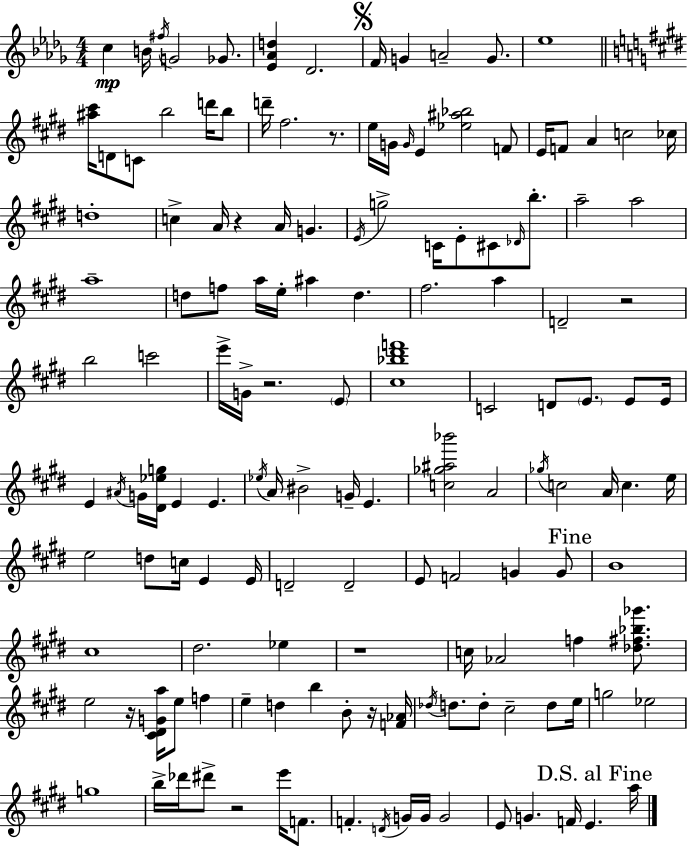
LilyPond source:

{
  \clef treble
  \numericTimeSignature
  \time 4/4
  \key bes \minor
  c''4\mp b'16 \acciaccatura { fis''16 } g'2 ges'8. | <ees' aes' d''>4 des'2. | \mark \markup { \musicglyph "scripts.segno" } f'16 g'4 a'2-- g'8. | ees''1 | \break \bar "||" \break \key e \major <ais'' cis'''>16 d'8 c'8 b''2 d'''16 b''8 | d'''16-- fis''2. r8. | e''16 g'16 \grace { g'16 } e'4 <ees'' ais'' bes''>2 f'8 | e'16 f'8 a'4 c''2 ces''16 | \break d''1-. | c''4-> a'16 r4 a'16 g'4. | \acciaccatura { e'16 } g''2-> c'16 e'8-. cis'8 \grace { des'16 } b''8.-. | a''2-- a''2 | \break a''1-- | d''8 f''8 a''16 e''16-. ais''4 d''4. | fis''2. a''4 | d'2-- r2 | \break b''2 c'''2 | e'''16-> g'16-> r2. \parenthesize e'8 | <cis'' bes'' dis''' f'''>1 | c'2 d'8 \parenthesize e'8. e'8 e'16 | \break e'4 \acciaccatura { ais'16 } g'16 <dis' ees'' g''>16 e'4 e'4. | \acciaccatura { ees''16 } a'16 bis'2-> g'16-- e'4. | <c'' ges'' ais'' bes'''>2 a'2 | \acciaccatura { ges''16 } c''2 a'16 c''4. e''16 | \break e''2 d''8 c''16 e'4 e'16 | d'2-- d'2-- | e'8 f'2 g'4 g'8 | \once \override Score.RehearsalMark.break-visibility = #begin-of-line-invisible \once \override Score.RehearsalMark.self-alignment-X = #RIGHT \mark "Fine" b'1 | \break cis''1 | dis''2. ees''4 | r1 | c''16 aes'2 f''4 <des'' fis'' bes'' ges'''>8. | \break e''2 r16 <cis' dis' g' a''>16 e''8 f''4 | e''4-- d''4 b''4 b'8-. r16 <f' aes'>16 | \acciaccatura { des''16 } d''8. d''8-. cis''2-- d''8 e''16 | g''2 ees''2 | \break g''1 | b''16-> des'''16 dis'''8-> r2 e'''16 f'8. | f'4.-. \acciaccatura { d'16 } g'16 g'16 g'2 | e'8 g'4. f'16 e'4. a''16 | \break \once \override Score.RehearsalMark.break-visibility = #begin-of-line-invisible \once \override Score.RehearsalMark.self-alignment-X = #RIGHT \mark "D.S. al Fine" \bar "|."
}